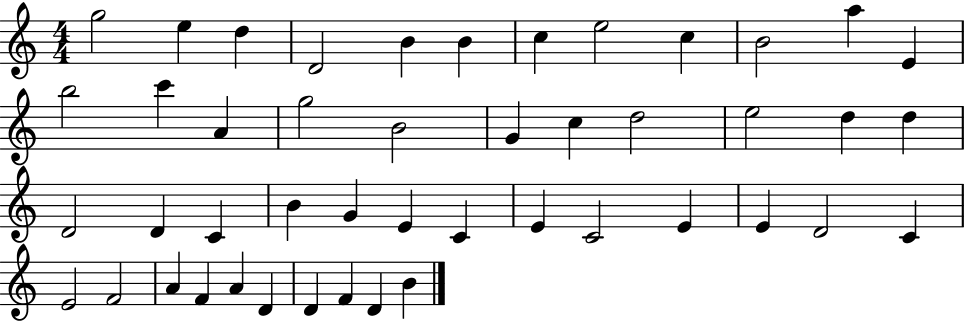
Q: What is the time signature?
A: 4/4